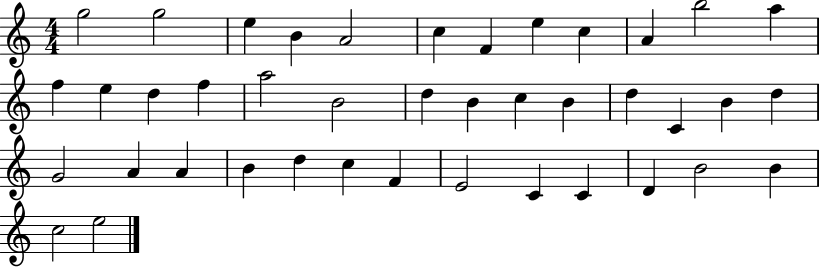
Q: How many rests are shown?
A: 0